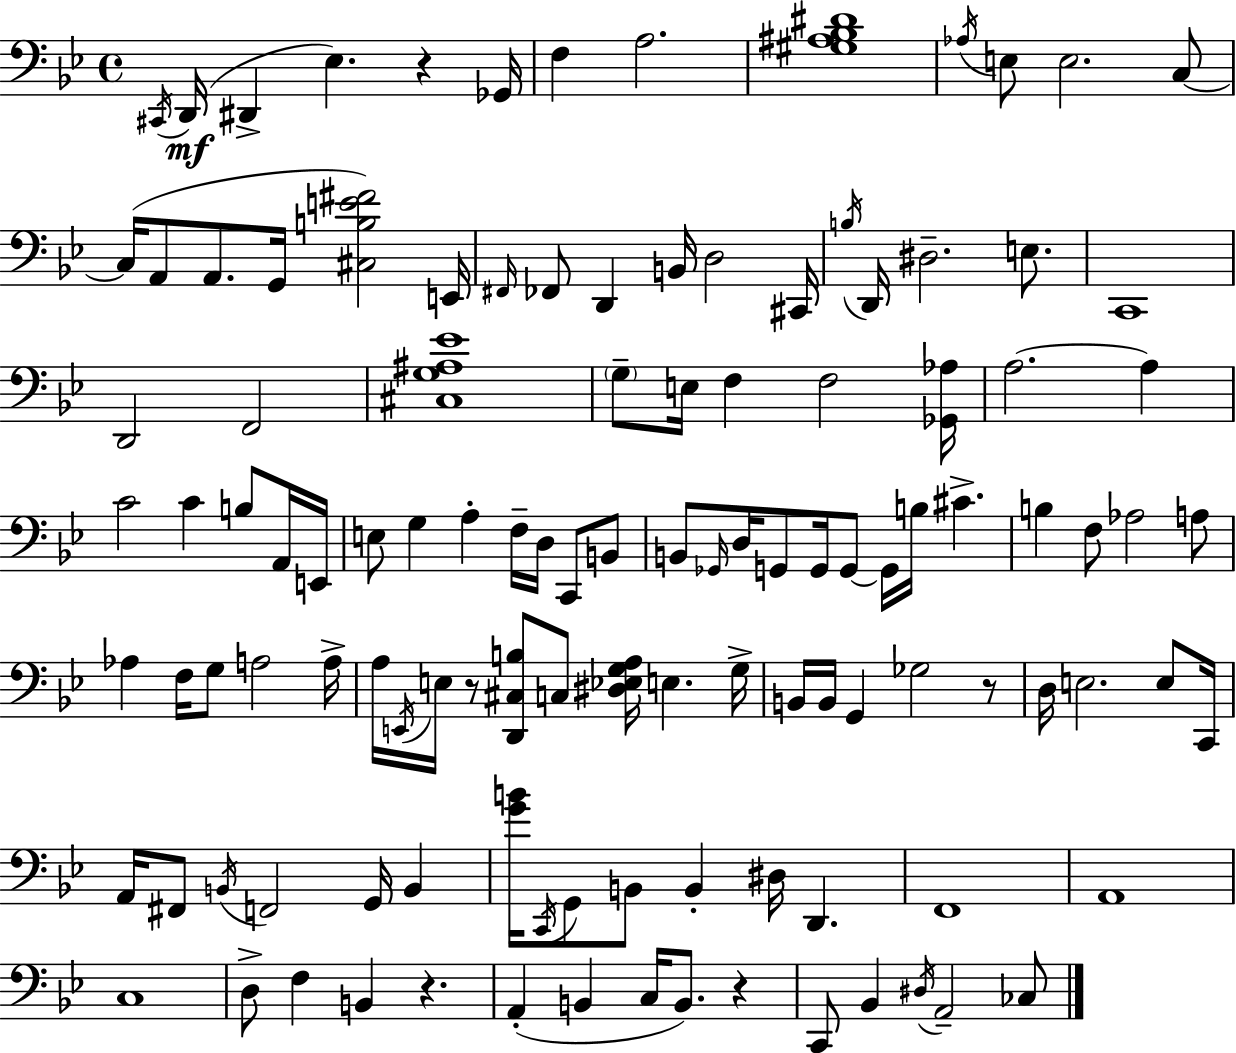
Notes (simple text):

{C#2/s} D2/s D#2/q Eb3/q. R/q Gb2/s F3/q A3/h. [G#3,A#3,Bb3,D#4]/w {Ab3/s} E3/e E3/h. C3/e C3/s A2/e A2/e. G2/s [C#3,B3,E4,F#4]/h E2/s {F#2/s} Fb2/e D2/q B2/s D3/h C#2/s {B3/s} D2/s D#3/h. E3/e. C2/w D2/h F2/h [C#3,G3,A#3,Eb4]/w G3/e E3/s F3/q F3/h [Gb2,Ab3]/s A3/h. A3/q C4/h C4/q B3/e A2/s E2/s E3/e G3/q A3/q F3/s D3/s C2/e B2/e B2/e {Gb2/s} D3/s G2/e G2/s G2/e G2/s B3/s C#4/q. B3/q F3/e Ab3/h A3/e Ab3/q F3/s G3/e A3/h A3/s A3/s {E2/s} E3/s R/e [D2,C#3,B3]/e C3/e [D#3,Eb3,G3,A3]/s E3/q. G3/s B2/s B2/s G2/q Gb3/h R/e D3/s E3/h. E3/e C2/s A2/s F#2/e {B2/s} F2/h G2/s B2/q [G4,B4]/s {C2/s} G2/e B2/e B2/q D#3/s D2/q. F2/w A2/w C3/w D3/e F3/q B2/q R/q. A2/q B2/q C3/s B2/e. R/q C2/e Bb2/q {D#3/s} A2/h Cb3/e